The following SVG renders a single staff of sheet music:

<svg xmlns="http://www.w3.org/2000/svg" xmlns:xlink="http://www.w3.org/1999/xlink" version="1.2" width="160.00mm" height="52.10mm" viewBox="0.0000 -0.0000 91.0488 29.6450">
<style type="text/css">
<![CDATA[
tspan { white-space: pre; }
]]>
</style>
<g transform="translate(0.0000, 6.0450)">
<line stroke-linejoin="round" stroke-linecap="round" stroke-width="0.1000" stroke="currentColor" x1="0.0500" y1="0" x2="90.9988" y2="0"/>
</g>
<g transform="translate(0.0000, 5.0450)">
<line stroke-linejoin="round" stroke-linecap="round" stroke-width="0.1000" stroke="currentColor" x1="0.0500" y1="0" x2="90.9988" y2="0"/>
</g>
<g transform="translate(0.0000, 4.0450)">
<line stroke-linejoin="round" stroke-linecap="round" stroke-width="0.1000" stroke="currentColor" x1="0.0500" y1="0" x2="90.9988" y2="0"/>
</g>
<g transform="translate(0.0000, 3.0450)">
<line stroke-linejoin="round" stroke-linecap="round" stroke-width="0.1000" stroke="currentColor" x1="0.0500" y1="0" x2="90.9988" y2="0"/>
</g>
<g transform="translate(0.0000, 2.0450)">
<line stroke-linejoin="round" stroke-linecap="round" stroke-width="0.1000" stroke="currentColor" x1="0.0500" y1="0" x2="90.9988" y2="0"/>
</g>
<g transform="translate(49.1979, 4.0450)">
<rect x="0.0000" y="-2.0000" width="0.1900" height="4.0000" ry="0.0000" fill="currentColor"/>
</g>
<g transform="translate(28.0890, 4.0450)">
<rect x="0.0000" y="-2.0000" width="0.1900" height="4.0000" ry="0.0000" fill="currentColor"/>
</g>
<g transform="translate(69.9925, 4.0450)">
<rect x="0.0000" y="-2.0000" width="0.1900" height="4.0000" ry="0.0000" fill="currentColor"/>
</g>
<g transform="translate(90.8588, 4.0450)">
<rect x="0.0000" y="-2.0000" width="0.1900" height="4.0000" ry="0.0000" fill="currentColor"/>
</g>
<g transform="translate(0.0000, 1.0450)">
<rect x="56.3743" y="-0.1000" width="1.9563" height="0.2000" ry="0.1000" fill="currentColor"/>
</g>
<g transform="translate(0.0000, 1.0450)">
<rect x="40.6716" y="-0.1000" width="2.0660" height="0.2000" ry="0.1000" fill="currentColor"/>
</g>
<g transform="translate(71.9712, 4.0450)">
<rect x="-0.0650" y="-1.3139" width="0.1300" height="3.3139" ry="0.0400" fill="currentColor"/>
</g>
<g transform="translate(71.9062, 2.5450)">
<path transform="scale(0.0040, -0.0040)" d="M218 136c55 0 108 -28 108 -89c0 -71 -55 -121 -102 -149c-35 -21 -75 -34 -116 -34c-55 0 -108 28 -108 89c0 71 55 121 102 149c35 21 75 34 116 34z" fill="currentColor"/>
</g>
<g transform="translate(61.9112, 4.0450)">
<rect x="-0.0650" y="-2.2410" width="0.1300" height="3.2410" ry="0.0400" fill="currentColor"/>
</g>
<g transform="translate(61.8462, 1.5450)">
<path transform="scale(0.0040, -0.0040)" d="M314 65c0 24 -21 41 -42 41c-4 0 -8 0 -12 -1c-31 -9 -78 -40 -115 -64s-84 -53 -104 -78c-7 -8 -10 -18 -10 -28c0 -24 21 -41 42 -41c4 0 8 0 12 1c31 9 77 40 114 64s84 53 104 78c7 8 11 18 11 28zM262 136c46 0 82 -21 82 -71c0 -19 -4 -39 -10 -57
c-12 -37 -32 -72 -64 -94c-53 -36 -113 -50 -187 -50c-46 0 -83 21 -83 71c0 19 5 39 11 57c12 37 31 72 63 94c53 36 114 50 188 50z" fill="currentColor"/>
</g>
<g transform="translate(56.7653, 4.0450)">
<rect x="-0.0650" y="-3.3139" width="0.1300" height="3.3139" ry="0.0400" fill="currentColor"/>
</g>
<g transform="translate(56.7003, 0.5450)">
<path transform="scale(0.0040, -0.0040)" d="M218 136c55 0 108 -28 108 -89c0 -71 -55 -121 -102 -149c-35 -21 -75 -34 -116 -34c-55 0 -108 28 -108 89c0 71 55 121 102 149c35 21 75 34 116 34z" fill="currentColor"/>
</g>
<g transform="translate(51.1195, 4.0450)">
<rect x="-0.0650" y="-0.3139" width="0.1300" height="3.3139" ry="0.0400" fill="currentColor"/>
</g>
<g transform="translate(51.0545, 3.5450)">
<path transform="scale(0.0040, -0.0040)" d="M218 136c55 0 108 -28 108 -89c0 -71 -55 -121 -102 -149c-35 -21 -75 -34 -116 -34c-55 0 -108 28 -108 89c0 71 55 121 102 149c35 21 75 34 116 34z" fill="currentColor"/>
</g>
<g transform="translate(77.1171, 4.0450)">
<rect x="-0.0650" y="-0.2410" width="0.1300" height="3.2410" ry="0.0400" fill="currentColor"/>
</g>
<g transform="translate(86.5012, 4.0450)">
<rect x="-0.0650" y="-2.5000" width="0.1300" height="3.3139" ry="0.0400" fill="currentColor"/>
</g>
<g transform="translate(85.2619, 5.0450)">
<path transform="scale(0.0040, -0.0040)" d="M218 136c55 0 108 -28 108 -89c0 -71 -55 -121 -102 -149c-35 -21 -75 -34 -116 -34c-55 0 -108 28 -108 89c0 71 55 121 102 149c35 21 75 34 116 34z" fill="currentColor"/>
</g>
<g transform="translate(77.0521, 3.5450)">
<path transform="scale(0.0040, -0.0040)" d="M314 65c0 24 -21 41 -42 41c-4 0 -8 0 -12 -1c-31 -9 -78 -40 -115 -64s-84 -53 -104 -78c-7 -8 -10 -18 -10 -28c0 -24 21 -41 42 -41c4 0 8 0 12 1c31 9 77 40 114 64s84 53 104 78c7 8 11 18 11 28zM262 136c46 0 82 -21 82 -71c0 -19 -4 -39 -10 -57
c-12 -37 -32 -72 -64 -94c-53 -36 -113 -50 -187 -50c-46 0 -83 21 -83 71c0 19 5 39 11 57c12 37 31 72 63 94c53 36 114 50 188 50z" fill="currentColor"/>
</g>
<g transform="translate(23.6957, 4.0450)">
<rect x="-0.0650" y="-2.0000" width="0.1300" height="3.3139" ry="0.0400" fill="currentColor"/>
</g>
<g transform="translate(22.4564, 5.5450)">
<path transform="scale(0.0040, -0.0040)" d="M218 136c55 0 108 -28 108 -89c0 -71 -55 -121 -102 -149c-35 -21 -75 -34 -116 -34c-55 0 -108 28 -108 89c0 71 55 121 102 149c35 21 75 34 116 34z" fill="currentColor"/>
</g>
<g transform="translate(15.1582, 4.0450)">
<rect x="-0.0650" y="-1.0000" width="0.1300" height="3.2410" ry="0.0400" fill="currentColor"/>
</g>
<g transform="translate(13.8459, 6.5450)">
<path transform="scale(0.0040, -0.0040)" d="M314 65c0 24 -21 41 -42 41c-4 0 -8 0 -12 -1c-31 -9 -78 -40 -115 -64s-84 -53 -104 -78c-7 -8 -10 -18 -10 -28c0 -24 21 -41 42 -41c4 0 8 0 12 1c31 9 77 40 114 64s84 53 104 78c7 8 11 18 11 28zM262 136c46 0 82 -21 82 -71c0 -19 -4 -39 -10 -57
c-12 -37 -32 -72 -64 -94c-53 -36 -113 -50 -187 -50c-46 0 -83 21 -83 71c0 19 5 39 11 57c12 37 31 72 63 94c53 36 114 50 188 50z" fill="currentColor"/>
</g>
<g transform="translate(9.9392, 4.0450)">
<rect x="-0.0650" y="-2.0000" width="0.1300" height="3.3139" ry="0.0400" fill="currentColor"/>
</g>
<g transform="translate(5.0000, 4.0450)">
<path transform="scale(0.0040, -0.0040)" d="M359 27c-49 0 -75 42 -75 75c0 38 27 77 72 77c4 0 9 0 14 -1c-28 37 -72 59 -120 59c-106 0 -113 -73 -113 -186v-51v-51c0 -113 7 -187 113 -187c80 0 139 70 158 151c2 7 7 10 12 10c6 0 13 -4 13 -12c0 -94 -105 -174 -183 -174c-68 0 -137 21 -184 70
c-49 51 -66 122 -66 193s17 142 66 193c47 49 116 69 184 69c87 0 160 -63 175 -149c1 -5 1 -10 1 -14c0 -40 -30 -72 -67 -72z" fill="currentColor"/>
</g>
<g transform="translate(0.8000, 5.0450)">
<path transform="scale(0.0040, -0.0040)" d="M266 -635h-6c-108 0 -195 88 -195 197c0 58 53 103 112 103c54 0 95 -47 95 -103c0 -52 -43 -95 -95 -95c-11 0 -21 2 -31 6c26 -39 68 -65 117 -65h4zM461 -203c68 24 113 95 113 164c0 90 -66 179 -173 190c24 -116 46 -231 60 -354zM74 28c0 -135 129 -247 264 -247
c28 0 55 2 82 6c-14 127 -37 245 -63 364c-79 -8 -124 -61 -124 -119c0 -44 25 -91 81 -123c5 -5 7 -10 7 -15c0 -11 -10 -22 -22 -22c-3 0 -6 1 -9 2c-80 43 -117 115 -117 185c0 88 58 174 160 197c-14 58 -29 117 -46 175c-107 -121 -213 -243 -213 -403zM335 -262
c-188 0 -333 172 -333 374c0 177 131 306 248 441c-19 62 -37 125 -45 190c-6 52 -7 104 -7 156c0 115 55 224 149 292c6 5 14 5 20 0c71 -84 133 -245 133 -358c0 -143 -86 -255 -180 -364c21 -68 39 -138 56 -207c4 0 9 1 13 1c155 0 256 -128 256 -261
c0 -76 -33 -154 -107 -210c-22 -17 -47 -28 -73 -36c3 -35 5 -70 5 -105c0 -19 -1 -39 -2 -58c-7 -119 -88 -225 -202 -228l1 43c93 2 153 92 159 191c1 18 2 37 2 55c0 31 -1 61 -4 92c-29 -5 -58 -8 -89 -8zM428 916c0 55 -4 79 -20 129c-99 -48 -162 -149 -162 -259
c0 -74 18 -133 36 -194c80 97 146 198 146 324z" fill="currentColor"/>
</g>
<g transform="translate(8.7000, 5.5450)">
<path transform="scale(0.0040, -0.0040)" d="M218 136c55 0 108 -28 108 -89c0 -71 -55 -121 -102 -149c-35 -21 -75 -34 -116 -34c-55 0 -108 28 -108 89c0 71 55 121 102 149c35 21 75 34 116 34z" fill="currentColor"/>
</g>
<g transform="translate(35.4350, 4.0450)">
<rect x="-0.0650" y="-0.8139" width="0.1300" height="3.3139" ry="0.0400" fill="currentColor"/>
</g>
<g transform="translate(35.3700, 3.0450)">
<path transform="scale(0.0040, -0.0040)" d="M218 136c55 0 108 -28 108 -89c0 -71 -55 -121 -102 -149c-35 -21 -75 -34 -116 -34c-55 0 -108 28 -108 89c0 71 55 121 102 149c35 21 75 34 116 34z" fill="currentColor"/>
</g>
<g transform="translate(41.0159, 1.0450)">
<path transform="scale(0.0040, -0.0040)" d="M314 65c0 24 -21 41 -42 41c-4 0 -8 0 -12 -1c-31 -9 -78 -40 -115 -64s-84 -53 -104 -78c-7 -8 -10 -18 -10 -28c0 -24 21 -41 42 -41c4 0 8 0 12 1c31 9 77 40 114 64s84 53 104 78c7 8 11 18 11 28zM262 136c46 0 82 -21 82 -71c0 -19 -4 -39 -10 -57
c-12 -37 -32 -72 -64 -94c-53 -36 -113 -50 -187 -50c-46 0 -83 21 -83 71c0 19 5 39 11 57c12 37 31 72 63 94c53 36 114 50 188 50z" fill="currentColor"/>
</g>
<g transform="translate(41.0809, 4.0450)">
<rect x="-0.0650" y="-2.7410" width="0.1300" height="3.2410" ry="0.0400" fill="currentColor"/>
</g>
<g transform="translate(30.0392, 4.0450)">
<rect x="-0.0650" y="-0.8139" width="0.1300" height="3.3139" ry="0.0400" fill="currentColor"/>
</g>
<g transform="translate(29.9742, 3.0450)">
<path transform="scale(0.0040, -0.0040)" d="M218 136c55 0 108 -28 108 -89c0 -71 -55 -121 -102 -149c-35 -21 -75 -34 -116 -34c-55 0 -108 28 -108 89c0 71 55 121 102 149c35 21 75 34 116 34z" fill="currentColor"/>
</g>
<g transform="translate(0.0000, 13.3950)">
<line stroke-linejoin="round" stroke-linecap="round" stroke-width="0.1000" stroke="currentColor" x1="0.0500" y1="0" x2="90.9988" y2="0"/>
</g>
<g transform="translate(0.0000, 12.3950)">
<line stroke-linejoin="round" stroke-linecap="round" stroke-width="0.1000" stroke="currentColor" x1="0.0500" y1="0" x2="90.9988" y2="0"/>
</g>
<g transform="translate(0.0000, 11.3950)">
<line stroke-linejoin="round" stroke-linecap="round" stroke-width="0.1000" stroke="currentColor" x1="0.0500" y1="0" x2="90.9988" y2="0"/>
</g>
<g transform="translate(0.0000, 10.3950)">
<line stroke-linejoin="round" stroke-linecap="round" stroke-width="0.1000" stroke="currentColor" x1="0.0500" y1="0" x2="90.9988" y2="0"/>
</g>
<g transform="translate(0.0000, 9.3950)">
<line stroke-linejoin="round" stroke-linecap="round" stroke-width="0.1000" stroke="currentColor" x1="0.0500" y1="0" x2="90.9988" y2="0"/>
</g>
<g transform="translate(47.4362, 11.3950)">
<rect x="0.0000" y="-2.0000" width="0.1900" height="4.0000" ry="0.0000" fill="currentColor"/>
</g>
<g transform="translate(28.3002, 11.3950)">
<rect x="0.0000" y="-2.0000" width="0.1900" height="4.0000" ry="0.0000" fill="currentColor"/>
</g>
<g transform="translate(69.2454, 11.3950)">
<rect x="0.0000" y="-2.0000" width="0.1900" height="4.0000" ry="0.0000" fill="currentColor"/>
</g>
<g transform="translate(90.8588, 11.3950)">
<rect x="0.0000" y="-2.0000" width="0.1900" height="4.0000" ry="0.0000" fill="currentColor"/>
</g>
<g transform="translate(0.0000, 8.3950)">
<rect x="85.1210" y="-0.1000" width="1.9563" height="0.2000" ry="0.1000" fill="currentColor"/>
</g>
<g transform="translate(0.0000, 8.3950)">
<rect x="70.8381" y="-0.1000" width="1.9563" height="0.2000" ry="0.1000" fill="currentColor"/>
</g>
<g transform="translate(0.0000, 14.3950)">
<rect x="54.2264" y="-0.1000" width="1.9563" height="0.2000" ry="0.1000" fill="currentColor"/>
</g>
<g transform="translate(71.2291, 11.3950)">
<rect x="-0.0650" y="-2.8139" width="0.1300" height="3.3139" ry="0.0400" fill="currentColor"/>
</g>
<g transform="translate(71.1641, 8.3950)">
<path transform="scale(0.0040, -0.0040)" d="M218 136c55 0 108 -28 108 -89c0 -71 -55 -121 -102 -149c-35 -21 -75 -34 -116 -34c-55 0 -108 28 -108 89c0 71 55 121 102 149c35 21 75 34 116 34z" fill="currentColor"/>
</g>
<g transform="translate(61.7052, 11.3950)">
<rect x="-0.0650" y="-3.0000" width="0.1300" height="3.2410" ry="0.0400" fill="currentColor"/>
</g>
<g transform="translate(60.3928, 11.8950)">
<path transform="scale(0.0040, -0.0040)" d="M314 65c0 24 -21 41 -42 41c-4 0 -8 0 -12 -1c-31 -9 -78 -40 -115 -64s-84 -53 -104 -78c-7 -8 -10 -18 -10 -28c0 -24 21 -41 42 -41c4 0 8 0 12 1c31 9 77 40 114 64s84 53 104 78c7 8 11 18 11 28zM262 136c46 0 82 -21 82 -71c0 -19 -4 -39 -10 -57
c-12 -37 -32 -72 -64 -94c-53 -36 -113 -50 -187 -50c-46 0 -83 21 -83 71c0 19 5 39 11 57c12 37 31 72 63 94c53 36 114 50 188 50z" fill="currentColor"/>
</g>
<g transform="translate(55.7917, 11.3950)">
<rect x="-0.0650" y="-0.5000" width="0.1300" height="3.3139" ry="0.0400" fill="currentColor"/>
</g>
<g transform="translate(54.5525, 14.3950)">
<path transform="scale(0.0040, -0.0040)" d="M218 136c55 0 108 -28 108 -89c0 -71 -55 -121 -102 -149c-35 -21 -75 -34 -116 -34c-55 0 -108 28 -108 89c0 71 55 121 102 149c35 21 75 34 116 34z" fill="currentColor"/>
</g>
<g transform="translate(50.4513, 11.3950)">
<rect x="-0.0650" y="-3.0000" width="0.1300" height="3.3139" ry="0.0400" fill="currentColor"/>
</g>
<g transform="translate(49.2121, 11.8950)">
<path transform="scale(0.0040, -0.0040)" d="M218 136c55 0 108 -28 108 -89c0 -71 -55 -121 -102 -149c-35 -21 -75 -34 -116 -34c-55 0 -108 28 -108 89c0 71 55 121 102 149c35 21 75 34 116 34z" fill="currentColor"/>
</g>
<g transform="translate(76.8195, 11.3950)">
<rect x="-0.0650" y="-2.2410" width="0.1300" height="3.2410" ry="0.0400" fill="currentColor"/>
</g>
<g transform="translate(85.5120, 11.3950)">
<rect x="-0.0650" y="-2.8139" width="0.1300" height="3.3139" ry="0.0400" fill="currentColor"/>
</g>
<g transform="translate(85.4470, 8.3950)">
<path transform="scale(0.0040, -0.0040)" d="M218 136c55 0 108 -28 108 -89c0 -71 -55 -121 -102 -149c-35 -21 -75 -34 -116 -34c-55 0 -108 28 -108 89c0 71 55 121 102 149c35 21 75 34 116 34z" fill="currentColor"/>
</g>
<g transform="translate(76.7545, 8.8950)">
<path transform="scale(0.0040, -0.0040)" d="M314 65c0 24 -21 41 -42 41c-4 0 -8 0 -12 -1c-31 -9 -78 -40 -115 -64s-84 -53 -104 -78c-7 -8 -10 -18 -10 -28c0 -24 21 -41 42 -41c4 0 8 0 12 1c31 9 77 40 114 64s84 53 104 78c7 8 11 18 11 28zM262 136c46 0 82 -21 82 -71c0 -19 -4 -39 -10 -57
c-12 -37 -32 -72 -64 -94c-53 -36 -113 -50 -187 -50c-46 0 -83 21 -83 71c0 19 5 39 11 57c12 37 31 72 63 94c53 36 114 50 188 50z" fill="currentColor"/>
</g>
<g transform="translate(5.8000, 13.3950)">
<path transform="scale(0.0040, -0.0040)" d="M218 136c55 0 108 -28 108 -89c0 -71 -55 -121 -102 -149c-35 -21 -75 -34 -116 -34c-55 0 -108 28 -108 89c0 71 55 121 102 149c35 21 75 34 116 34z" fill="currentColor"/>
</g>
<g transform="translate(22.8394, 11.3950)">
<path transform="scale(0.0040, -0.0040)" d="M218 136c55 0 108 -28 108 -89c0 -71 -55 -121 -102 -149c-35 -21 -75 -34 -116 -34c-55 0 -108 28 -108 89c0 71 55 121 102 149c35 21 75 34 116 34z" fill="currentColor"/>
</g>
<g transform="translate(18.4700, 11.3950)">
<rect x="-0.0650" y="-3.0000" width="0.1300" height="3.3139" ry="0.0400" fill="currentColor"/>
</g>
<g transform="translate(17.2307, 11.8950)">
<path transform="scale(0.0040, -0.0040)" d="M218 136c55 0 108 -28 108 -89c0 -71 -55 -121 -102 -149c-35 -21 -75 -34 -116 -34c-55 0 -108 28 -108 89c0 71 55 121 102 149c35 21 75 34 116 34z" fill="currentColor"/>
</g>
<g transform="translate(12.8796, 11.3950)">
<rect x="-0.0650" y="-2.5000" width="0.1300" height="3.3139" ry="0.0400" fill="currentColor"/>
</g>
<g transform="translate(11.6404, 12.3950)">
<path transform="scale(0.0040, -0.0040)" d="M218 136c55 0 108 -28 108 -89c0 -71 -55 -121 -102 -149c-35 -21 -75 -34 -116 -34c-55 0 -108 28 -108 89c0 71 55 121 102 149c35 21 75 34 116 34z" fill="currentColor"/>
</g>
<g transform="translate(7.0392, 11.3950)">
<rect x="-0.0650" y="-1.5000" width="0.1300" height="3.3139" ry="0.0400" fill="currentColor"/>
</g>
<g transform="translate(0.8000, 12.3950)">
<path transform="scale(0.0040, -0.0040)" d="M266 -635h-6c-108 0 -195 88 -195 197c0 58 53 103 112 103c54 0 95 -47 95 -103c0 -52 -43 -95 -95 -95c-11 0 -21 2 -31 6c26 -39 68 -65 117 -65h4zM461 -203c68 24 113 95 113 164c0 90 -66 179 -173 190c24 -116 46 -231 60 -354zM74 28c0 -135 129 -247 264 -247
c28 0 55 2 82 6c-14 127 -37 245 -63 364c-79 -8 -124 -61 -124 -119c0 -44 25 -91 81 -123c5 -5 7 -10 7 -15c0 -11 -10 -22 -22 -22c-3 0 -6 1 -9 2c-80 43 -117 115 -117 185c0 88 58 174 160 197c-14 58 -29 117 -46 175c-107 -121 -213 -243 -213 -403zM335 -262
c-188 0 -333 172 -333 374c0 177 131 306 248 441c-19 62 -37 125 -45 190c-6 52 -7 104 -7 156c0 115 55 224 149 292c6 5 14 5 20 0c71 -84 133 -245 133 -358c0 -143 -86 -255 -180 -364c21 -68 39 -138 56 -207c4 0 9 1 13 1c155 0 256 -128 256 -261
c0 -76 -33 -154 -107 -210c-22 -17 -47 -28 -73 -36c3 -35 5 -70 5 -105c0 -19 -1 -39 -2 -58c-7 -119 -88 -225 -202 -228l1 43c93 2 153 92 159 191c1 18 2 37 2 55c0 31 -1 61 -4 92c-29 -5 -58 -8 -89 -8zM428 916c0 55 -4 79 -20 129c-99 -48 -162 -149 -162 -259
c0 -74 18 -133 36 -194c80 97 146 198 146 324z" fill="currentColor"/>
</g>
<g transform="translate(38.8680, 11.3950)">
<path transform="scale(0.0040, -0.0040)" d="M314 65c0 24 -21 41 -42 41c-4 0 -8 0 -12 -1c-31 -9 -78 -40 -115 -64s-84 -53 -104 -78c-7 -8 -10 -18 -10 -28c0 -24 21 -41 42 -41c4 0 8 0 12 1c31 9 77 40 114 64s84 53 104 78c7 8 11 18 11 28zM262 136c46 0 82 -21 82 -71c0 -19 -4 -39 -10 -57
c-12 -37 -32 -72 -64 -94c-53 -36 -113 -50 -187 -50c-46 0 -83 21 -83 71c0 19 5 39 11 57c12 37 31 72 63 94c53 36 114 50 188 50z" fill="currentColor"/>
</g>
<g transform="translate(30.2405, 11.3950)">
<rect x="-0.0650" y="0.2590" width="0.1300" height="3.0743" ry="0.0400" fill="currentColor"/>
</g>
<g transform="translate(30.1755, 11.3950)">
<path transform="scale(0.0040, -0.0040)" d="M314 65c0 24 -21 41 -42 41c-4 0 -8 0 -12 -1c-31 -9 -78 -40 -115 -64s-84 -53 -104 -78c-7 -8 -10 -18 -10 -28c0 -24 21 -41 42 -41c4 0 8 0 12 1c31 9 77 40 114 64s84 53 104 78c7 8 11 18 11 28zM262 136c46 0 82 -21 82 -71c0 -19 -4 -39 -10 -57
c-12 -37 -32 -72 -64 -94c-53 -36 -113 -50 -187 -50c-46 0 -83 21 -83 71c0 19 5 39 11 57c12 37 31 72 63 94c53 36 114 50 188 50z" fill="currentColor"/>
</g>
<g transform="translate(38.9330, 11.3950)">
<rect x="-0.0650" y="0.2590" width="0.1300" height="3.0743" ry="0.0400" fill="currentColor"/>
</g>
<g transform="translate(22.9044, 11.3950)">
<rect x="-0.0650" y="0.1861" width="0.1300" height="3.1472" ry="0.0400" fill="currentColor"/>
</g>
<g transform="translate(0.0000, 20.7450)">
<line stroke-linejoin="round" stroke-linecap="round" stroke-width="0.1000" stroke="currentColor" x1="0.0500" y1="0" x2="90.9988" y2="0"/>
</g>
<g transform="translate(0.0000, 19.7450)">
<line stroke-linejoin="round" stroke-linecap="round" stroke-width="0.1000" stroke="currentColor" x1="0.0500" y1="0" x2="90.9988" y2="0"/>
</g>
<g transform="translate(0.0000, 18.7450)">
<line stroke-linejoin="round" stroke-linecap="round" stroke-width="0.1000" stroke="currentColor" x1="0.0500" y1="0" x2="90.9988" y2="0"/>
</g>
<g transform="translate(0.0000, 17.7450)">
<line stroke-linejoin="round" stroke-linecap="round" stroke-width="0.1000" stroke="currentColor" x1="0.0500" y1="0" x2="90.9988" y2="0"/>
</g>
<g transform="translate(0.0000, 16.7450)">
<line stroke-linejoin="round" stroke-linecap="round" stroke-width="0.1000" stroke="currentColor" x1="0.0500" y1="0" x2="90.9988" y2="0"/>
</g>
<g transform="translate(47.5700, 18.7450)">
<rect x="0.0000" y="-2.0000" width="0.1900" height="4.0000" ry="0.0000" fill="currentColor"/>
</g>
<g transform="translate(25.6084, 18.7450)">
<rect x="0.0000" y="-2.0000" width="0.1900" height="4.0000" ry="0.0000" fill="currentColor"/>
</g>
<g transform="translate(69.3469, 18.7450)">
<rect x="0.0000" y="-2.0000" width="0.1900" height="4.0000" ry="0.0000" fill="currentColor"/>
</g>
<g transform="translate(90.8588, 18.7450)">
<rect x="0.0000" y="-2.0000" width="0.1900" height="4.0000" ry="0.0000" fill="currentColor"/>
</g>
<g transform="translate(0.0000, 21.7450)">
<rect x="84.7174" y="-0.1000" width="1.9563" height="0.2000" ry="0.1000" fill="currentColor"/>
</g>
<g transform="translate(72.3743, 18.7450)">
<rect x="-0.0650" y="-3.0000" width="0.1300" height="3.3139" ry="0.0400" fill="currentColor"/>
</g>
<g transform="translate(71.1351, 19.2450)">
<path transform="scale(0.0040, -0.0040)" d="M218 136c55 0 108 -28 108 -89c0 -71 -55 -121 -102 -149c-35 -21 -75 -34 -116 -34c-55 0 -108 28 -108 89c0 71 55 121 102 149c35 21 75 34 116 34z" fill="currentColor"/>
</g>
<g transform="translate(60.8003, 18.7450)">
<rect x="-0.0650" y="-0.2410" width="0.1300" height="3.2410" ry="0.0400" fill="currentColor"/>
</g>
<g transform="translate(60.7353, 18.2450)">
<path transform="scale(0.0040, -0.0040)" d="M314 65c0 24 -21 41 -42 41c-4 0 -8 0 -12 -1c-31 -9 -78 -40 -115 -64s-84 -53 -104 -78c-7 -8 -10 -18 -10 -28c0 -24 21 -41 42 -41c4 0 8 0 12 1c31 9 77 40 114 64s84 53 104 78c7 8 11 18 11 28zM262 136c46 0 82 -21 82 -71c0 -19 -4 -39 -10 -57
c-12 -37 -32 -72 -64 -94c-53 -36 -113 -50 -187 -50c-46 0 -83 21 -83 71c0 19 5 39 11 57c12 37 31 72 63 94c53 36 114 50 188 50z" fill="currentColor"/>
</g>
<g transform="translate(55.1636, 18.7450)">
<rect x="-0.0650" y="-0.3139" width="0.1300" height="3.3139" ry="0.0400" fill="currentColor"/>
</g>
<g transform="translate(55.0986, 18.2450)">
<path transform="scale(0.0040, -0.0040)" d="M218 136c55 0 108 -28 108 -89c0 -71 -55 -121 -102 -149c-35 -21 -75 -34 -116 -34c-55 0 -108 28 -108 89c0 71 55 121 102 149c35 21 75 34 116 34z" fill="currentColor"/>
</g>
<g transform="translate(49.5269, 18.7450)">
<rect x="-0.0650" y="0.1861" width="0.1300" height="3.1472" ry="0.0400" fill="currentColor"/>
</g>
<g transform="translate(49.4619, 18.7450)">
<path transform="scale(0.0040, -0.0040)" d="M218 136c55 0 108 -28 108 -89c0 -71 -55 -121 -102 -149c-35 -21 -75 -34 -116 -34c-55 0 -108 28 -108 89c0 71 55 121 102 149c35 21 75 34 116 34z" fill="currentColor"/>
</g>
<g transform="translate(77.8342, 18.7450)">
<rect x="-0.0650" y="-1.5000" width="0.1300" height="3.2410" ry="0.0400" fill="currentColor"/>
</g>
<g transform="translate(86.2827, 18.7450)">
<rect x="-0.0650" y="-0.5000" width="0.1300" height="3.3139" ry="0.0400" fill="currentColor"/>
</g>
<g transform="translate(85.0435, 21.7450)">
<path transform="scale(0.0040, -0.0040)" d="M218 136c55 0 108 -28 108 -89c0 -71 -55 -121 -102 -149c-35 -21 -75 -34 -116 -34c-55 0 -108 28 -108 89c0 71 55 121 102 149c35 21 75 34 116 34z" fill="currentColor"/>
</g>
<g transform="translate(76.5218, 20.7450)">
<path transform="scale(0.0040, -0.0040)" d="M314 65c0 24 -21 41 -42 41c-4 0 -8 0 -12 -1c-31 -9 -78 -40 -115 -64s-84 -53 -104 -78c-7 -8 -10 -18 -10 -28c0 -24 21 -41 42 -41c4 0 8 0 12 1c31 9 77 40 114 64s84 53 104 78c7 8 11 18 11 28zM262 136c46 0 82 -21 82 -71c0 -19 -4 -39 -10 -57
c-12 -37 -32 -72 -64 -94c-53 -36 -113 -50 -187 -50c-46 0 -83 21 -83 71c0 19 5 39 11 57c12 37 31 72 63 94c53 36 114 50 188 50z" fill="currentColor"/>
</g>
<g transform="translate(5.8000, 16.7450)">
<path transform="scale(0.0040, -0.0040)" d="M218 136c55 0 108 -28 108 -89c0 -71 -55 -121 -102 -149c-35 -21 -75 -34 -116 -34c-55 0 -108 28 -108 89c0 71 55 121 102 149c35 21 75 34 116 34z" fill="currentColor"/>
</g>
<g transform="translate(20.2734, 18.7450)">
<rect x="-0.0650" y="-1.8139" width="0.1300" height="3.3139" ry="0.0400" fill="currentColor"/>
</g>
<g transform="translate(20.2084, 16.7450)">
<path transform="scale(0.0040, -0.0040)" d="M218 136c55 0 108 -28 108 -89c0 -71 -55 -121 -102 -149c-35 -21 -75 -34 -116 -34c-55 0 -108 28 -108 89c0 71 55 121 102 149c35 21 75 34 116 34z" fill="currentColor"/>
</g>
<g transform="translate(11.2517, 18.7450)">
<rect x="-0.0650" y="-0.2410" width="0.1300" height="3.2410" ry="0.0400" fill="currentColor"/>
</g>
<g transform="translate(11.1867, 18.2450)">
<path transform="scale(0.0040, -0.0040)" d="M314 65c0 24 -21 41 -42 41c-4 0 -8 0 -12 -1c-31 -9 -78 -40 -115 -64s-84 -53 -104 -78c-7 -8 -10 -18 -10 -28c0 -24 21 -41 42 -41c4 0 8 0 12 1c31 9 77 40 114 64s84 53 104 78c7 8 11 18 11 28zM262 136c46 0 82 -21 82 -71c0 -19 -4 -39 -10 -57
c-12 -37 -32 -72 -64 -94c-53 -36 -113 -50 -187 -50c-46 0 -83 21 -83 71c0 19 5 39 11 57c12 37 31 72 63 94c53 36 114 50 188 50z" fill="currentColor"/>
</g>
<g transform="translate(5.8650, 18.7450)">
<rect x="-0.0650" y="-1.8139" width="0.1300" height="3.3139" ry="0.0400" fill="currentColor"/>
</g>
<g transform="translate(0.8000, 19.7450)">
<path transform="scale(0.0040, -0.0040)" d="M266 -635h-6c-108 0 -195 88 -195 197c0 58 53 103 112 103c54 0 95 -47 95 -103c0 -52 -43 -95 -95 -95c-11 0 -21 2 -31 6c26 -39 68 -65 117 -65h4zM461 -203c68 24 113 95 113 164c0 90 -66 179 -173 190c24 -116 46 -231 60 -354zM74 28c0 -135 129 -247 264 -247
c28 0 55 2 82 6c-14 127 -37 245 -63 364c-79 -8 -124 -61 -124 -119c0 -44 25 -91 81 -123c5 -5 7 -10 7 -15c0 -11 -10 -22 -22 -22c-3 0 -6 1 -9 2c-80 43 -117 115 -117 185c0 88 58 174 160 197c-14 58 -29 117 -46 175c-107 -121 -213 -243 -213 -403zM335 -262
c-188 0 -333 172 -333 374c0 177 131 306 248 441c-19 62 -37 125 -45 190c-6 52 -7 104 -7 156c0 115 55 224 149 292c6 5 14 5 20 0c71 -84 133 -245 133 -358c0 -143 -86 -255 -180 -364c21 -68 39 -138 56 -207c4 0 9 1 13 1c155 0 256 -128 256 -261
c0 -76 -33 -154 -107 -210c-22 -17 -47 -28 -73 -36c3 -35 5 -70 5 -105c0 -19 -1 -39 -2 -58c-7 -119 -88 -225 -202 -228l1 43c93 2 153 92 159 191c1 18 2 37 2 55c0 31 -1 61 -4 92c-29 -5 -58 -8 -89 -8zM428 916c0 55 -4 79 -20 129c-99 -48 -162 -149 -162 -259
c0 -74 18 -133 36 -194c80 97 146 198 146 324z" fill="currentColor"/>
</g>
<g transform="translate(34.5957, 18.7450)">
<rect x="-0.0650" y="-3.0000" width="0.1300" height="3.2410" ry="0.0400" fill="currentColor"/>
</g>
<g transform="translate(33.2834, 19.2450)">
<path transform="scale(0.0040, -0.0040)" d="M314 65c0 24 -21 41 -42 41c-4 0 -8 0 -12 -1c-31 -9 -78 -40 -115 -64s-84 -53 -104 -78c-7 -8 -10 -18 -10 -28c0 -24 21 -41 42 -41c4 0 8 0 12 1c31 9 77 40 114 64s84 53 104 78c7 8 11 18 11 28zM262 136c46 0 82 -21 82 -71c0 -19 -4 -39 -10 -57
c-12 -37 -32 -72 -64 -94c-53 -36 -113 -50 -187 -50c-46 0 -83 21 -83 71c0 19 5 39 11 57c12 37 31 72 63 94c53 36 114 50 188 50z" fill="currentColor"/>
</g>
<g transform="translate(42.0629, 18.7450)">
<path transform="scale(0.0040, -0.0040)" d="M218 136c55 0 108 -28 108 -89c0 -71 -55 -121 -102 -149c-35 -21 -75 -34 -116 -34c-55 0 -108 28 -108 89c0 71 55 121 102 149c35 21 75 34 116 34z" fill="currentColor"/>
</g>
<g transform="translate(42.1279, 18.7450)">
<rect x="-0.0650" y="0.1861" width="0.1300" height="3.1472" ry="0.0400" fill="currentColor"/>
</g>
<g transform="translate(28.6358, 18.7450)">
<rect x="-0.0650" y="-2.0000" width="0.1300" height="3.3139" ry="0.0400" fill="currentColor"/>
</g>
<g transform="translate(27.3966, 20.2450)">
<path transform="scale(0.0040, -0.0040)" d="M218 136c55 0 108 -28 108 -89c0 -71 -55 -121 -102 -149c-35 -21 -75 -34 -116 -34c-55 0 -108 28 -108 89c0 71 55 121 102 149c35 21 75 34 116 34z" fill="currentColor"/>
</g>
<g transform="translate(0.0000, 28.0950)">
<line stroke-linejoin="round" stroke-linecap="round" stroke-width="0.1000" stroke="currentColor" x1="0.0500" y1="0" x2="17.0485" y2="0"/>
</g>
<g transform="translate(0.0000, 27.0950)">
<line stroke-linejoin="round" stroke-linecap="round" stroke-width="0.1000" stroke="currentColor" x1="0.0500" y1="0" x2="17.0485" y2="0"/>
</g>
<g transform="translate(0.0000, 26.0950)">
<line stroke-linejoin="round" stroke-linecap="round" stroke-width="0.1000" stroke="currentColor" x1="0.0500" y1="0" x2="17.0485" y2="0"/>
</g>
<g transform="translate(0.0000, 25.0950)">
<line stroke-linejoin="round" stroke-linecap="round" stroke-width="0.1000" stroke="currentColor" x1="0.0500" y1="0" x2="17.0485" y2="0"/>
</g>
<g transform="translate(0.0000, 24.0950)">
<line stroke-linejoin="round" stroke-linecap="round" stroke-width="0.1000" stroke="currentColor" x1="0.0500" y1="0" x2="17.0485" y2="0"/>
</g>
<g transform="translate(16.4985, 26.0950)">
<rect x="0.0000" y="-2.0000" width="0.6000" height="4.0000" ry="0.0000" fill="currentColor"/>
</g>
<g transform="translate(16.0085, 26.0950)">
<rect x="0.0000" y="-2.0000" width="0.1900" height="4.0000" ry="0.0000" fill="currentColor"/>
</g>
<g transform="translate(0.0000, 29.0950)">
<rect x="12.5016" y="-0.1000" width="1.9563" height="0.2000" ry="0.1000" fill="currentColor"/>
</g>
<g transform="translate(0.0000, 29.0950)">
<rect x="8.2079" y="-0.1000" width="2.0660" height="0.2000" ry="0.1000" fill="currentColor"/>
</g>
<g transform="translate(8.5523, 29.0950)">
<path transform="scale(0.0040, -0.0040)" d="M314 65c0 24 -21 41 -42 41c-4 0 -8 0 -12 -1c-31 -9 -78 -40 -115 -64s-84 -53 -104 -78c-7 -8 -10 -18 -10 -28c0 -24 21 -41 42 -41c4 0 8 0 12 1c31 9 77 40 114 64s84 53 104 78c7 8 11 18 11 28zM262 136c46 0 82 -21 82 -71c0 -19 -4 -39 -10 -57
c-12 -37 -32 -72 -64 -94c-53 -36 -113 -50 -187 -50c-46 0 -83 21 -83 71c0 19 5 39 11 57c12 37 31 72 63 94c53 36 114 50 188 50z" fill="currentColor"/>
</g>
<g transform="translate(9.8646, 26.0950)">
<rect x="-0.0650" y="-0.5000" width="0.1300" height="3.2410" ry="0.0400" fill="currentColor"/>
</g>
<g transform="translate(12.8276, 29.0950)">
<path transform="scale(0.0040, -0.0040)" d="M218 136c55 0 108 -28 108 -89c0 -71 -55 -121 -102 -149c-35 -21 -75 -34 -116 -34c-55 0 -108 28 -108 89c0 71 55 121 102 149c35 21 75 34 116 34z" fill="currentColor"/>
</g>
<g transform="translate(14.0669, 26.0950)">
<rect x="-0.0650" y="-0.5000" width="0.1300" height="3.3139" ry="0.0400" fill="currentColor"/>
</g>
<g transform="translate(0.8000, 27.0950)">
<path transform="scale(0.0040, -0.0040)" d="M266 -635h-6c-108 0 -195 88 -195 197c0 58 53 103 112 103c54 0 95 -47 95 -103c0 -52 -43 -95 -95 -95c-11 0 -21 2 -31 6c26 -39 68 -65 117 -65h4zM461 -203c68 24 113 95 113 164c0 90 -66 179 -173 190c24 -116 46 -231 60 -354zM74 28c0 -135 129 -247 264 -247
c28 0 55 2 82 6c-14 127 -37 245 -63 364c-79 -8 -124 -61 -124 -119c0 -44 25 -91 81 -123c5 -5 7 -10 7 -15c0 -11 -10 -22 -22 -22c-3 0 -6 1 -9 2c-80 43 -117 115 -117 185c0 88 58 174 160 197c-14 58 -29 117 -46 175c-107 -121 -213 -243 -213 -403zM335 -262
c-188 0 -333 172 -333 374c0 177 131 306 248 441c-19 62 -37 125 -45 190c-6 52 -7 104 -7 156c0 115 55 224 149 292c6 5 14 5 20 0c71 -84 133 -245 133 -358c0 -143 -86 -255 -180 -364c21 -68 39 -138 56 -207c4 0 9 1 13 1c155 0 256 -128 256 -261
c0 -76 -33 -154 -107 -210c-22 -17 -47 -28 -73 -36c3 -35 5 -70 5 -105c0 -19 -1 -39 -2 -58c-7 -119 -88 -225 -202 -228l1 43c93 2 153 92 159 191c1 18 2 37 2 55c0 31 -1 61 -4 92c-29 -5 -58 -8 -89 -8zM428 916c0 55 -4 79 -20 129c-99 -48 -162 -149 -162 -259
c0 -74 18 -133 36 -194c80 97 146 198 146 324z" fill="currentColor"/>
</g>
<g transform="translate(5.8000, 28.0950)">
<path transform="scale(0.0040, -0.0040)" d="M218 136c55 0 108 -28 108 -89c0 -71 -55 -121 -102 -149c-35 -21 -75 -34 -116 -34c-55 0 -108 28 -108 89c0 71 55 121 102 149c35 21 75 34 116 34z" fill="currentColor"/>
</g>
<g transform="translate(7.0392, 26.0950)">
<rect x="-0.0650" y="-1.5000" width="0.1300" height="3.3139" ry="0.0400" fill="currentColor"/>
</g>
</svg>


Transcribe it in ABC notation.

X:1
T:
M:C
L:1/8
K:C
F2 D4 F2 | d2 d2 a4 | c2 b2 g4 | e2 c4 G2 |
E2 G2 A2 B2 | B4 B4 | A2 C2 A4 | a2 g4 a2 |
f2 c4 f2 | F2 A4 B2 | B2 c2 c4 | A2 E4 C2 |
E2 C4 C2 |]